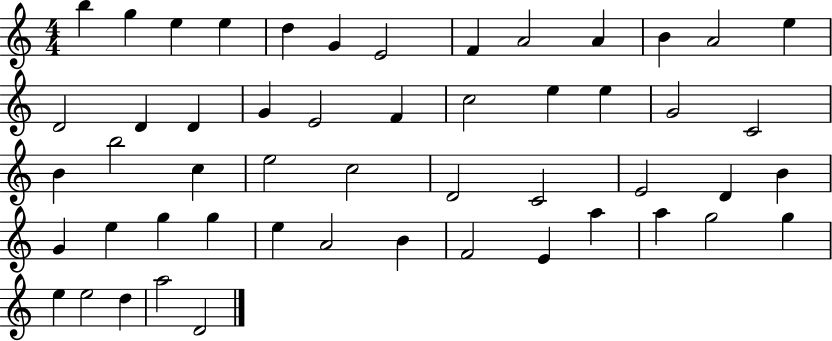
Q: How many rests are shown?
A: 0